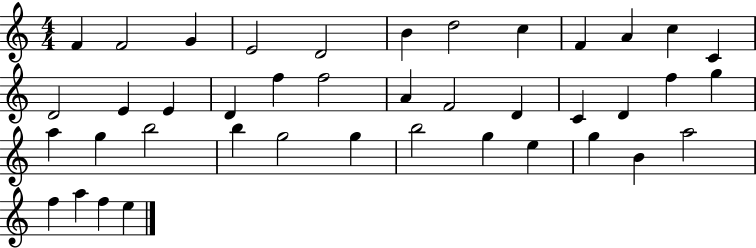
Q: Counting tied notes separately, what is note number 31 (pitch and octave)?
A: G5